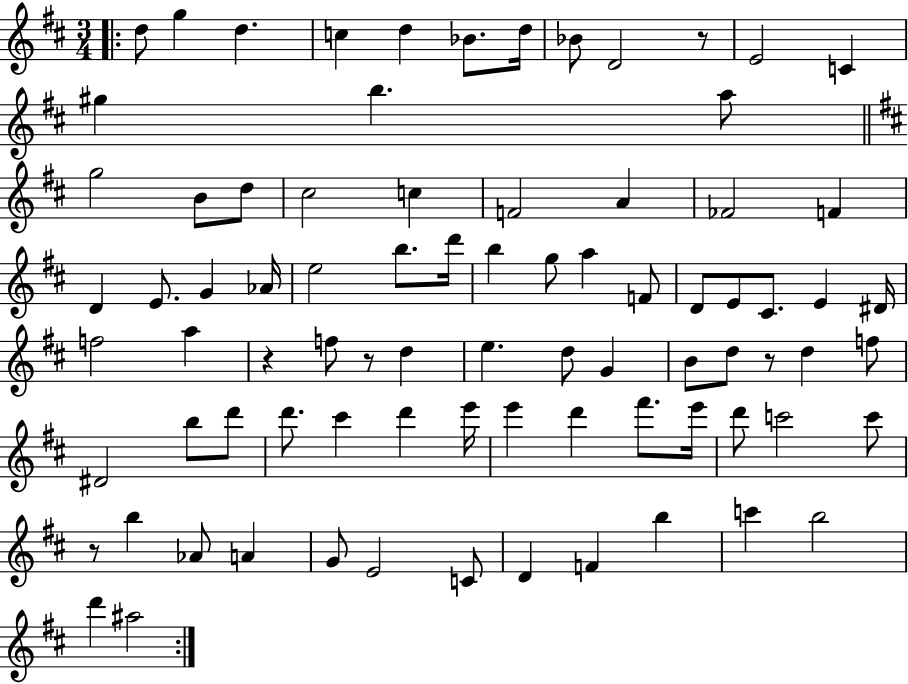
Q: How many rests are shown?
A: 5